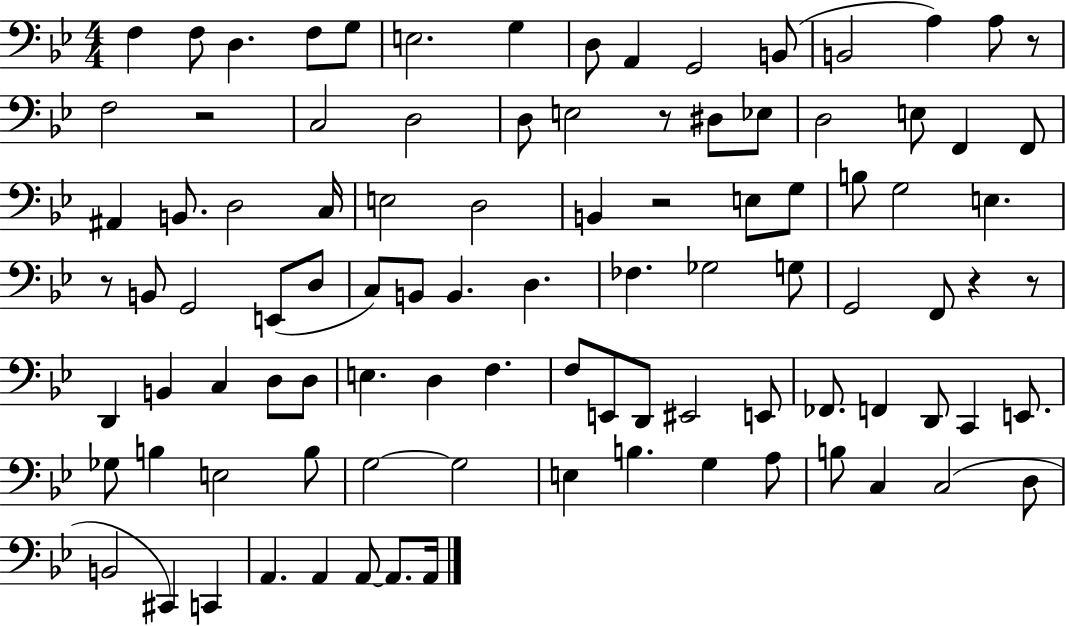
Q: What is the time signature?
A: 4/4